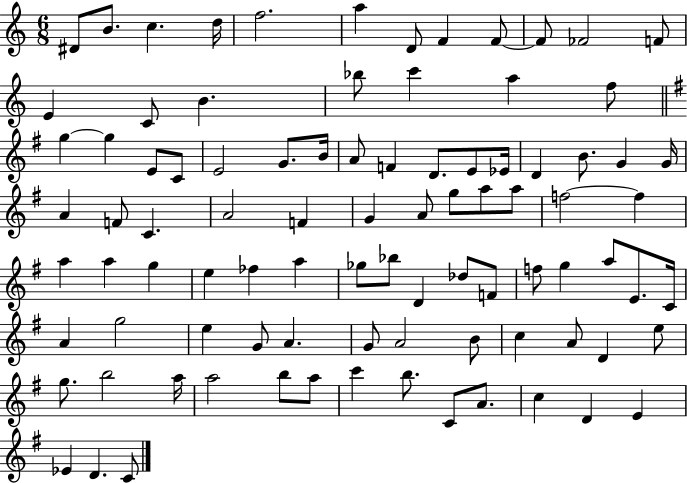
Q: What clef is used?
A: treble